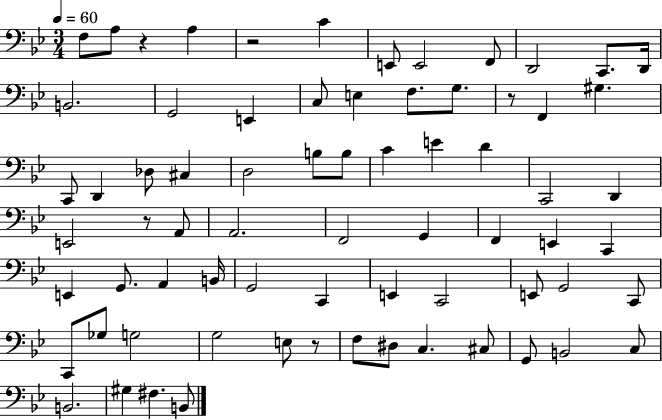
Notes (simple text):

F3/e A3/e R/q A3/q R/h C4/q E2/e E2/h F2/e D2/h C2/e. D2/s B2/h. G2/h E2/q C3/e E3/q F3/e. G3/e. R/e F2/q G#3/q. C2/e D2/q Db3/e C#3/q D3/h B3/e B3/e C4/q E4/q D4/q C2/h D2/q E2/h R/e A2/e A2/h. F2/h G2/q F2/q E2/q C2/q E2/q G2/e. A2/q B2/s G2/h C2/q E2/q C2/h E2/e G2/h C2/e C2/e Gb3/e G3/h G3/h E3/e R/e F3/e D#3/e C3/q. C#3/e G2/e B2/h C3/e B2/h. G#3/q F#3/q. B2/e